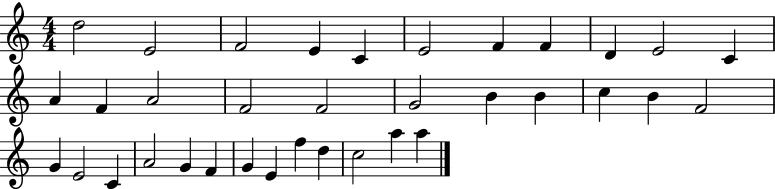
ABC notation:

X:1
T:
M:4/4
L:1/8
K:C
d4 E4 | F4 E2 C2 | E4 F2 F2 | D2 E4 C2 |
A2 F2 A4 | F4 F4 | G4 B2 B2 | c2 B2 F4 |
G2 E4 C2 | A4 G2 F2 | G2 E2 f2 d2 | c4 a2 a2 |]